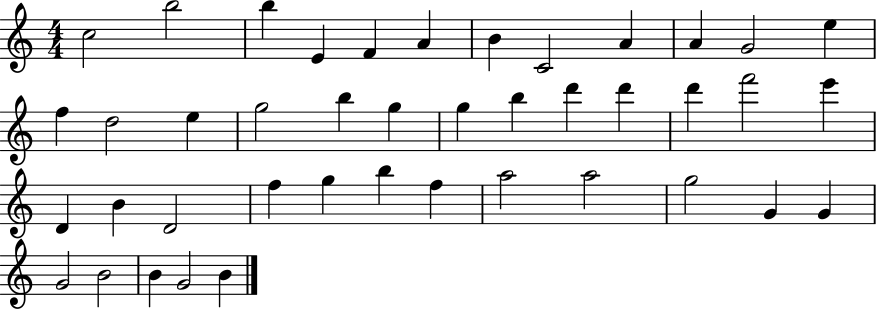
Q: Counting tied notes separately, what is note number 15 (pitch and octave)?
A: E5